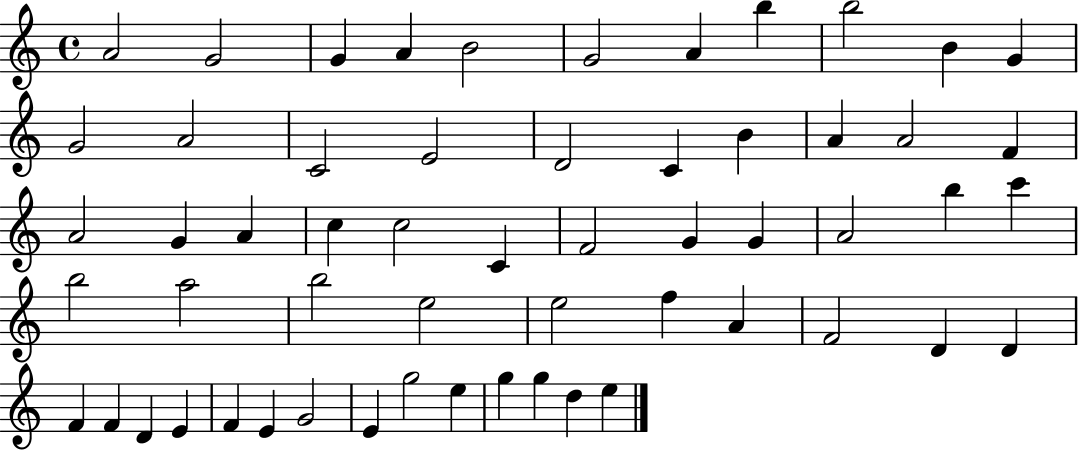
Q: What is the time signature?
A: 4/4